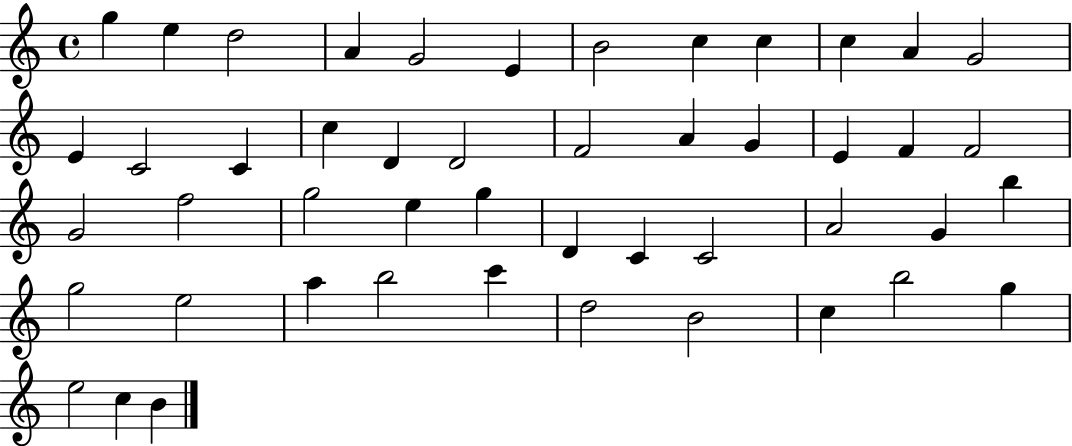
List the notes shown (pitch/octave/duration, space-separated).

G5/q E5/q D5/h A4/q G4/h E4/q B4/h C5/q C5/q C5/q A4/q G4/h E4/q C4/h C4/q C5/q D4/q D4/h F4/h A4/q G4/q E4/q F4/q F4/h G4/h F5/h G5/h E5/q G5/q D4/q C4/q C4/h A4/h G4/q B5/q G5/h E5/h A5/q B5/h C6/q D5/h B4/h C5/q B5/h G5/q E5/h C5/q B4/q